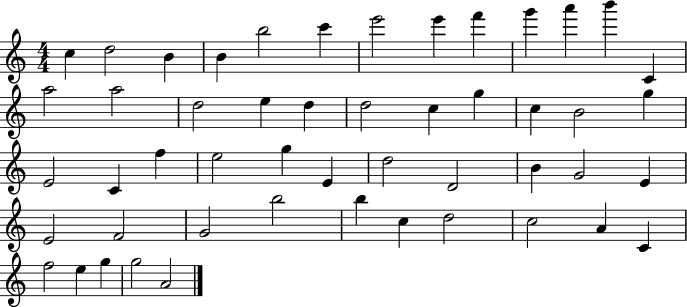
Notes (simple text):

C5/q D5/h B4/q B4/q B5/h C6/q E6/h E6/q F6/q G6/q A6/q B6/q C4/q A5/h A5/h D5/h E5/q D5/q D5/h C5/q G5/q C5/q B4/h G5/q E4/h C4/q F5/q E5/h G5/q E4/q D5/h D4/h B4/q G4/h E4/q E4/h F4/h G4/h B5/h B5/q C5/q D5/h C5/h A4/q C4/q F5/h E5/q G5/q G5/h A4/h